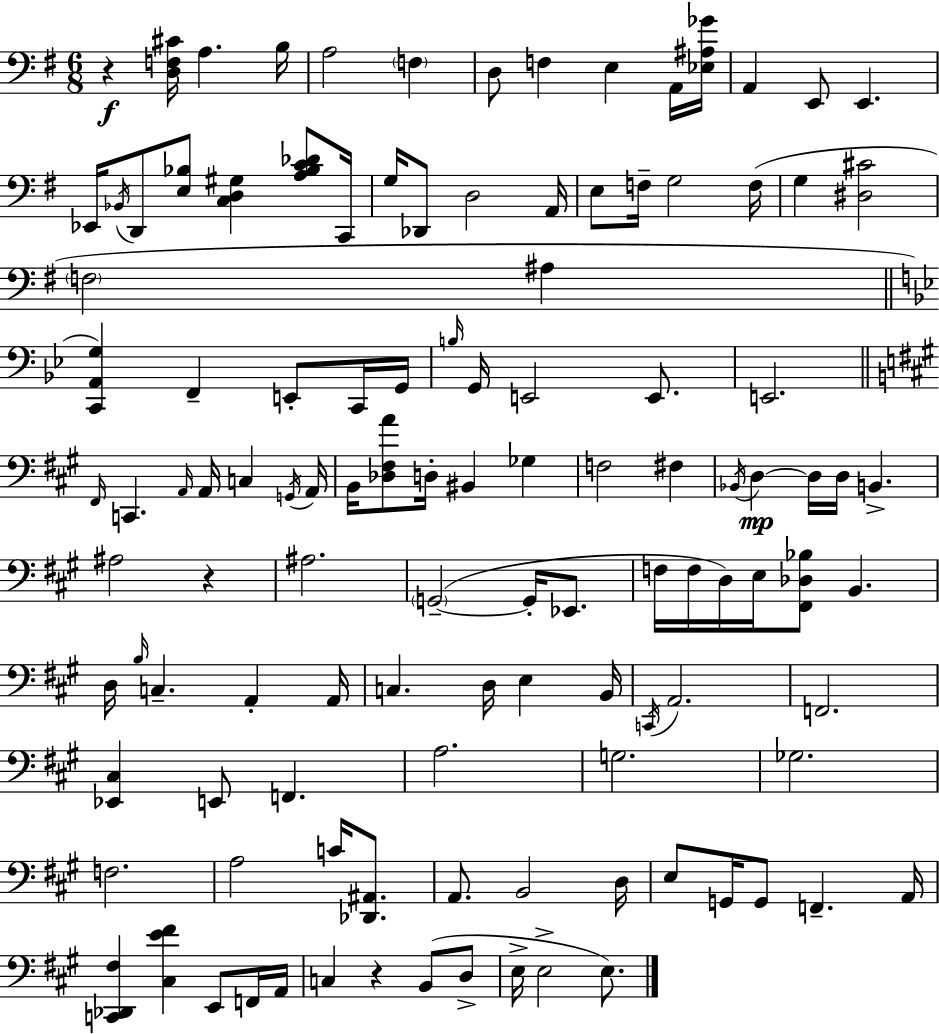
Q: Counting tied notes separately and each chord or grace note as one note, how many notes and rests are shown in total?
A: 116